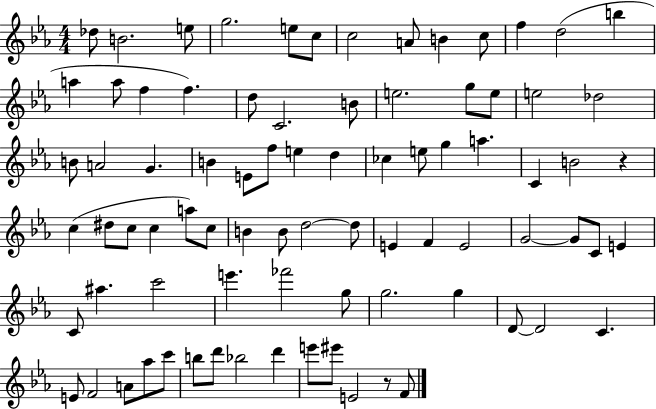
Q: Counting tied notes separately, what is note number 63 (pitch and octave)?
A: G5